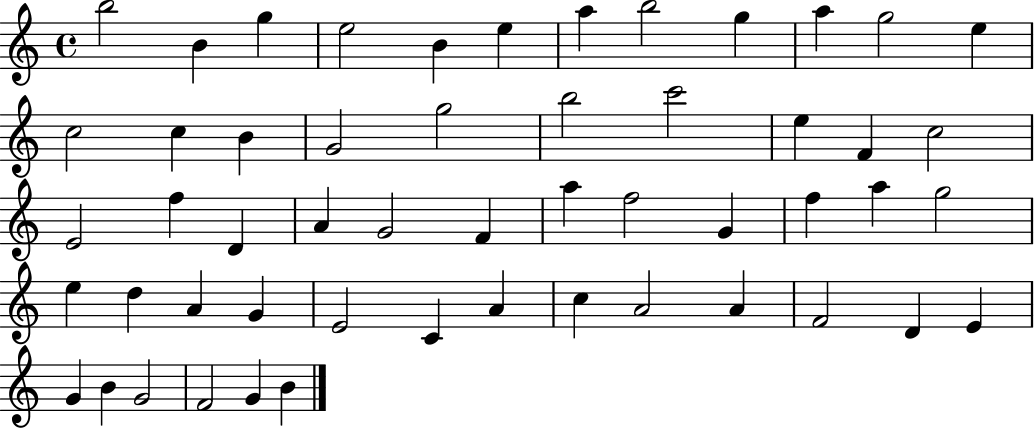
X:1
T:
M:C
L:1/8
K:C
b4 B2 g2 | e4 B2 e2 | a2 b4 g2 | a2 g4 e2 |
c4 c2 B2 | G4 g4 | b4 c'4 | e2 F2 c4 |
E4 f2 D2 | A2 G4 F2 | a2 f4 G2 | f2 a2 g4 |
e2 d2 A2 G2 | E4 C2 A2 | c2 A4 A2 | F4 D2 E2 |
G2 B2 G4 | F4 G2 B2 |]